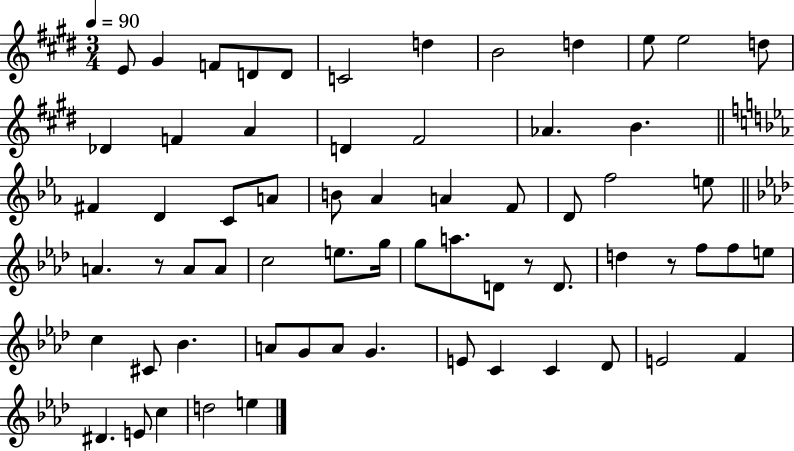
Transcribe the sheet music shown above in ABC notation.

X:1
T:
M:3/4
L:1/8
Q:1/4=90
K:E
E G2 =F =D =D | =C4 =d2 | B4 =d2 | e e4 =d |
_D2 =F2 A2 | =D2 F4 | _A3 B3 ||
K:Eb
^F2 D2 C =A | =B A2 =A2 F | D f4 =e ||
K:Ab
=A3 z =A =A | c4 =e3/2 g/2 | g =a3/2 =D z =D3/2 | =d2 z f f =e |
c2 ^C B3 | =A G =A G3 | =E C2 C2 D | =E4 F2 |
^D3 =E c2 | =d4 =e2 |]